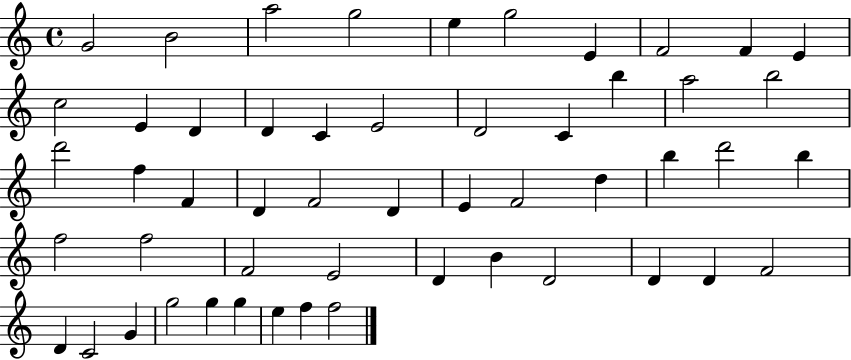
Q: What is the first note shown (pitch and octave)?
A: G4